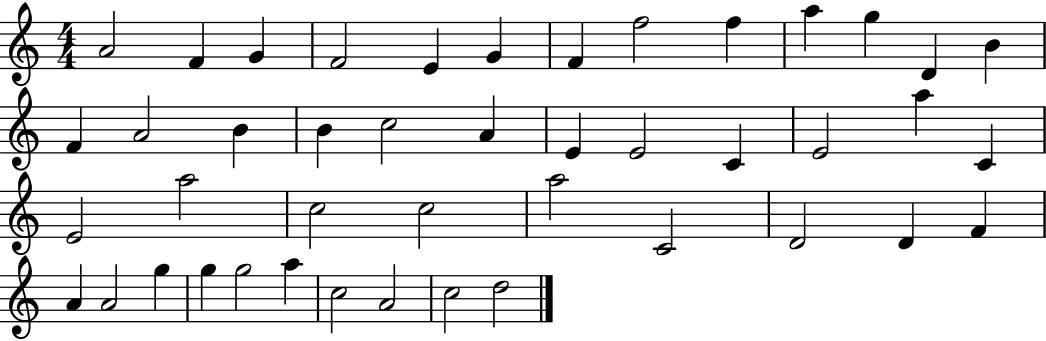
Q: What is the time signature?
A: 4/4